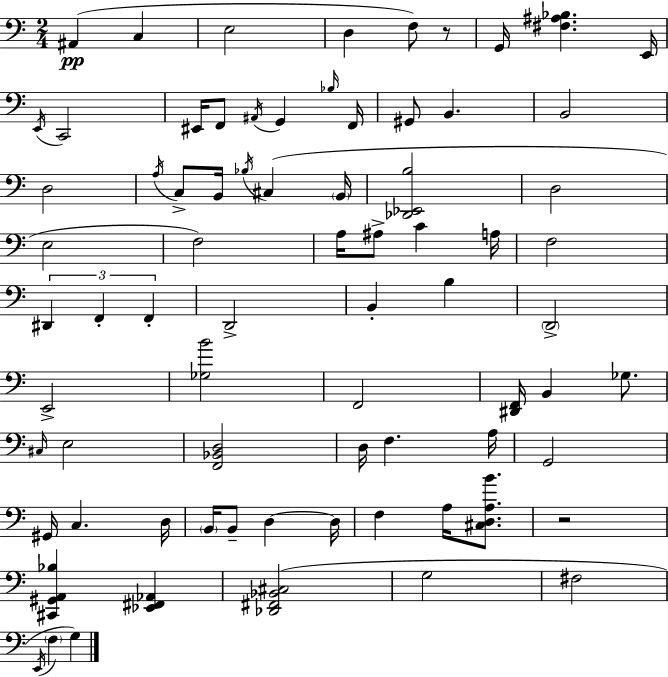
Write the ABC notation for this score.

X:1
T:
M:2/4
L:1/8
K:Am clef=bass
(!pp!^A,,2 C,2 | E,4 | D,2 F,) z | G,,/2 [^F,^A,_B,]3 E,,/2 |
{/E,,/2} C,,4 | ^E,,/2 F,, {/^A,,/2} G,,2 {_B,/2} F,,/2 | ^G,, B,,3 | B,,4 |
D,4 | {/A,/2} !accent!C, B,,/2 {/_B,/2} (^C,2 =B,,/2 | [_D,,_E,,B,]4 | D,4 |
E,4 | F,4) | A,/2 !accent!^A, C2 =A,/2 | F,4 |
(3^D,,2 .F,,2 .F,,2 | !accent!D,,4 | .B,,2 B,2 | !accent!D,,4 |
!accent!E,,4 | [_G,B]4 | F,,4 | [^D,,F,,]/2 B,,2 _G,3/2 |
{^C,/2} E,4 | [F,,_B,,D,]4 | D,/2 F,3 A,/2 | G,,4 |
^G,,/2 C,3 D,/2 | B,,/2 !tenuto!B,, D,2- D,/2 | F,2 A,/2 [^C,D,A,B]3/2 | z4 |
[^C,,^G,,A,,_B,]2 [_E,,^F,,_A,,]2 | ([_D,,^F,,_B,,^C,]4 | G,4 | ^F,4 |
{/E,,/2} F,2 G,2) |]